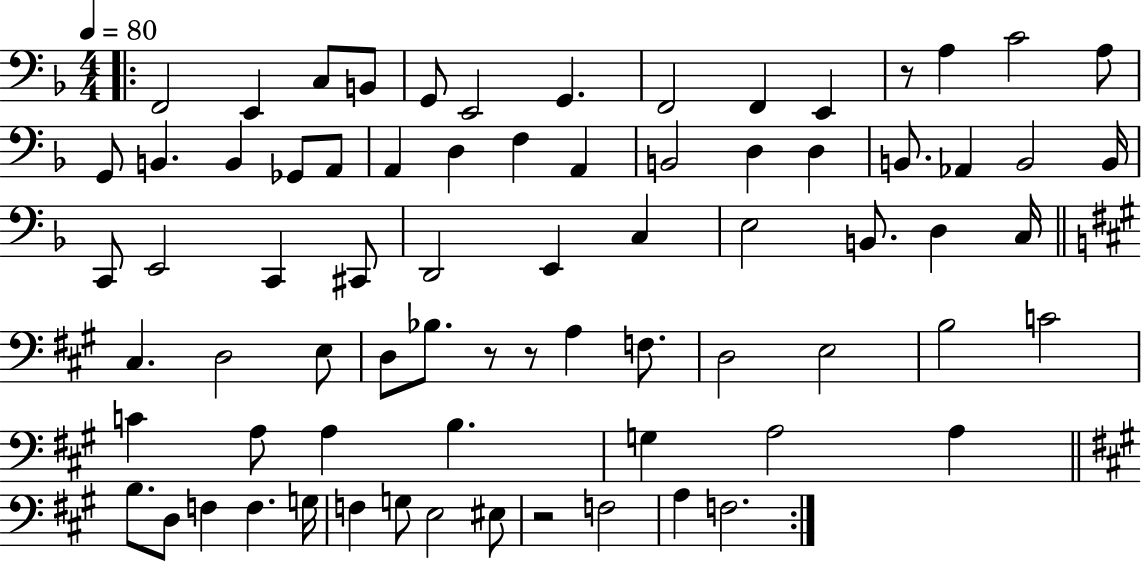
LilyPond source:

{
  \clef bass
  \numericTimeSignature
  \time 4/4
  \key f \major
  \tempo 4 = 80
  \repeat volta 2 { \bar ".|:" f,2 e,4 c8 b,8 | g,8 e,2 g,4. | f,2 f,4 e,4 | r8 a4 c'2 a8 | \break g,8 b,4. b,4 ges,8 a,8 | a,4 d4 f4 a,4 | b,2 d4 d4 | b,8. aes,4 b,2 b,16 | \break c,8 e,2 c,4 cis,8 | d,2 e,4 c4 | e2 b,8. d4 c16 | \bar "||" \break \key a \major cis4. d2 e8 | d8 bes8. r8 r8 a4 f8. | d2 e2 | b2 c'2 | \break c'4 a8 a4 b4. | g4 a2 a4 | \bar "||" \break \key a \major b8. d8 f4 f4. g16 | f4 g8 e2 eis8 | r2 f2 | a4 f2. | \break }
}